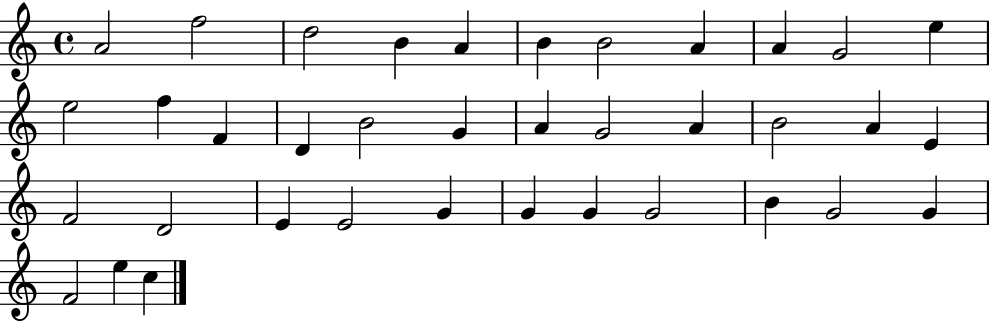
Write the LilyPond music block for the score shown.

{
  \clef treble
  \time 4/4
  \defaultTimeSignature
  \key c \major
  a'2 f''2 | d''2 b'4 a'4 | b'4 b'2 a'4 | a'4 g'2 e''4 | \break e''2 f''4 f'4 | d'4 b'2 g'4 | a'4 g'2 a'4 | b'2 a'4 e'4 | \break f'2 d'2 | e'4 e'2 g'4 | g'4 g'4 g'2 | b'4 g'2 g'4 | \break f'2 e''4 c''4 | \bar "|."
}